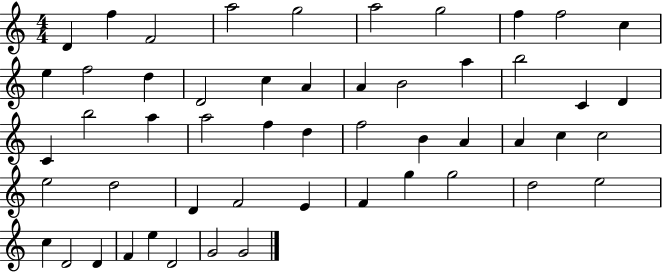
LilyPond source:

{
  \clef treble
  \numericTimeSignature
  \time 4/4
  \key c \major
  d'4 f''4 f'2 | a''2 g''2 | a''2 g''2 | f''4 f''2 c''4 | \break e''4 f''2 d''4 | d'2 c''4 a'4 | a'4 b'2 a''4 | b''2 c'4 d'4 | \break c'4 b''2 a''4 | a''2 f''4 d''4 | f''2 b'4 a'4 | a'4 c''4 c''2 | \break e''2 d''2 | d'4 f'2 e'4 | f'4 g''4 g''2 | d''2 e''2 | \break c''4 d'2 d'4 | f'4 e''4 d'2 | g'2 g'2 | \bar "|."
}